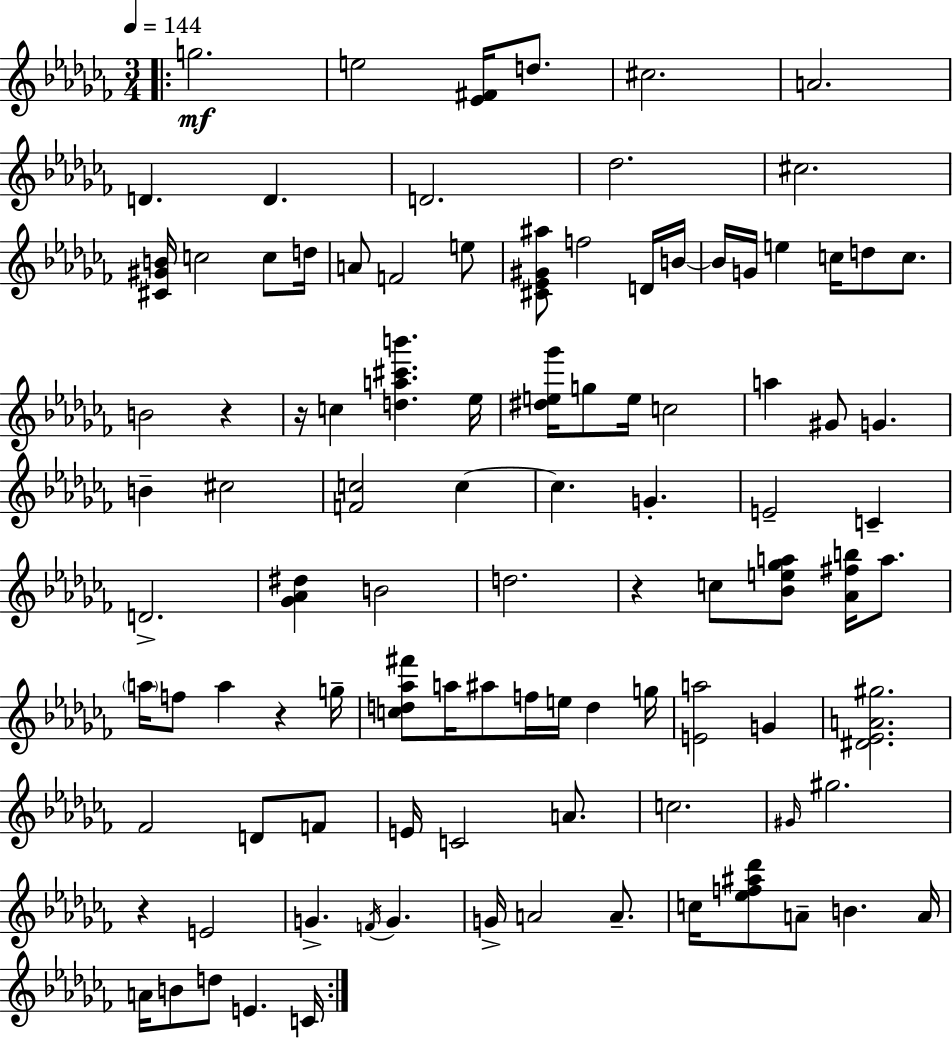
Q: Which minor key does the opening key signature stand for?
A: Ab minor